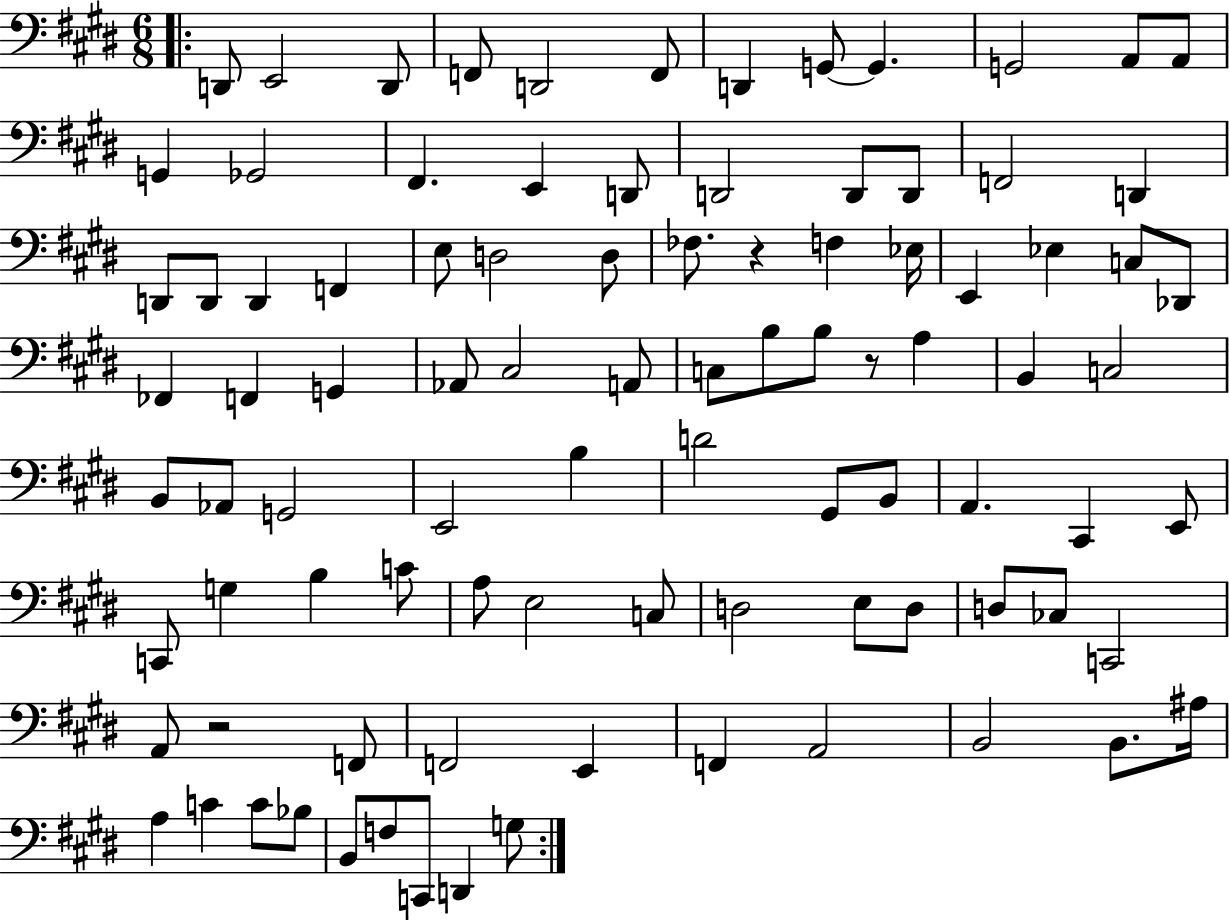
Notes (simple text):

D2/e E2/h D2/e F2/e D2/h F2/e D2/q G2/e G2/q. G2/h A2/e A2/e G2/q Gb2/h F#2/q. E2/q D2/e D2/h D2/e D2/e F2/h D2/q D2/e D2/e D2/q F2/q E3/e D3/h D3/e Fb3/e. R/q F3/q Eb3/s E2/q Eb3/q C3/e Db2/e Fb2/q F2/q G2/q Ab2/e C#3/h A2/e C3/e B3/e B3/e R/e A3/q B2/q C3/h B2/e Ab2/e G2/h E2/h B3/q D4/h G#2/e B2/e A2/q. C#2/q E2/e C2/e G3/q B3/q C4/e A3/e E3/h C3/e D3/h E3/e D3/e D3/e Cb3/e C2/h A2/e R/h F2/e F2/h E2/q F2/q A2/h B2/h B2/e. A#3/s A3/q C4/q C4/e Bb3/e B2/e F3/e C2/e D2/q G3/e